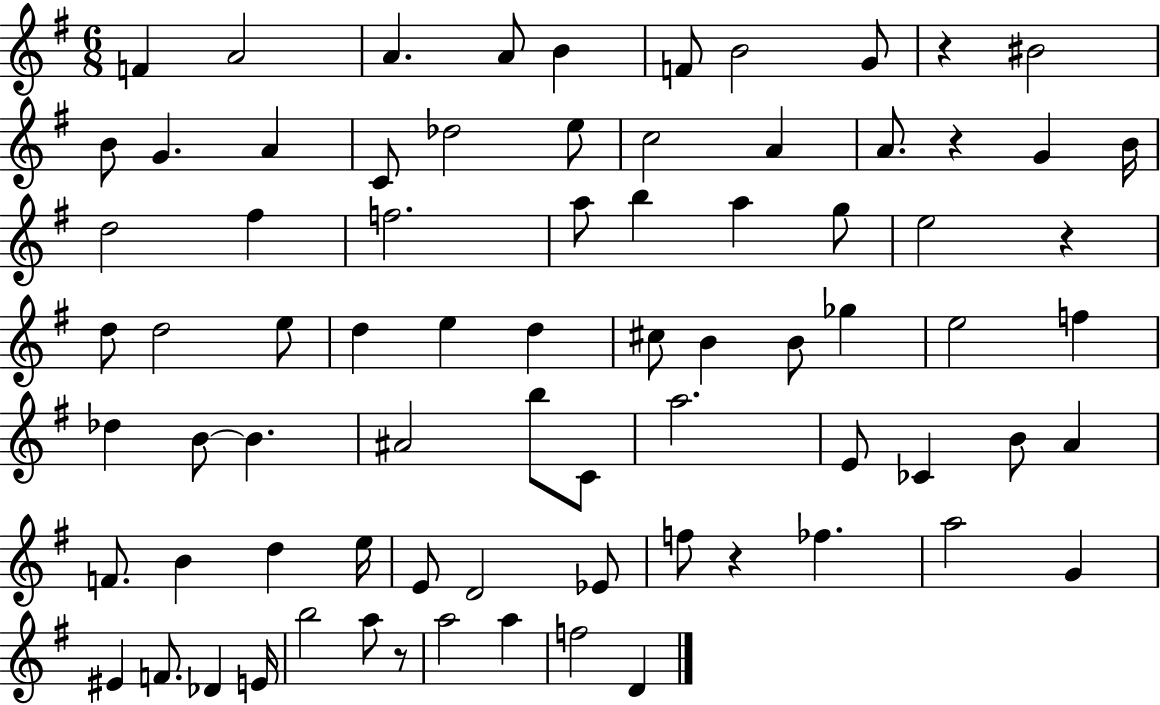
F4/q A4/h A4/q. A4/e B4/q F4/e B4/h G4/e R/q B#4/h B4/e G4/q. A4/q C4/e Db5/h E5/e C5/h A4/q A4/e. R/q G4/q B4/s D5/h F#5/q F5/h. A5/e B5/q A5/q G5/e E5/h R/q D5/e D5/h E5/e D5/q E5/q D5/q C#5/e B4/q B4/e Gb5/q E5/h F5/q Db5/q B4/e B4/q. A#4/h B5/e C4/e A5/h. E4/e Cb4/q B4/e A4/q F4/e. B4/q D5/q E5/s E4/e D4/h Eb4/e F5/e R/q Fb5/q. A5/h G4/q E#4/q F4/e. Db4/q E4/s B5/h A5/e R/e A5/h A5/q F5/h D4/q